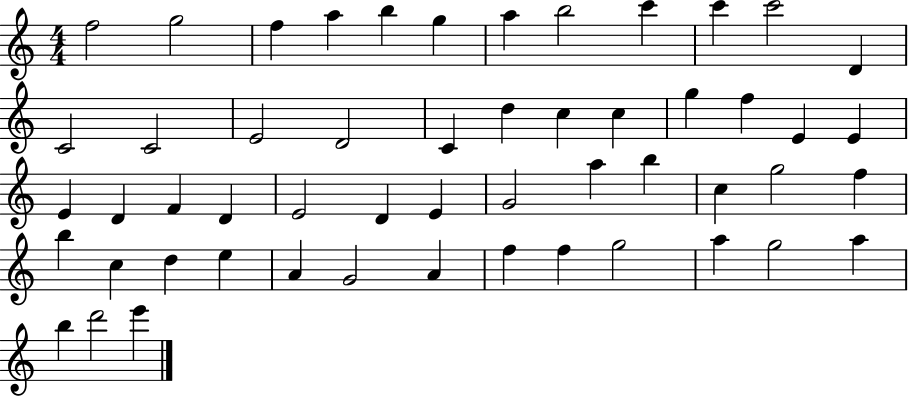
X:1
T:
M:4/4
L:1/8
K:C
f4 g4 | f2 a2 b2 g2 | a2 b4 c'2 | c'2 c'4 D2 |
C4 C4 | E4 D4 | C2 d2 c2 c2 | g2 f2 E2 E2 |
E2 D2 F2 D2 | E4 D2 E2 | G4 a2 b2 | c2 g4 f2 |
b2 c2 d2 e2 | A2 G4 A2 | f2 f2 g4 | a2 g4 a2 |
b2 d'4 e'2 |]